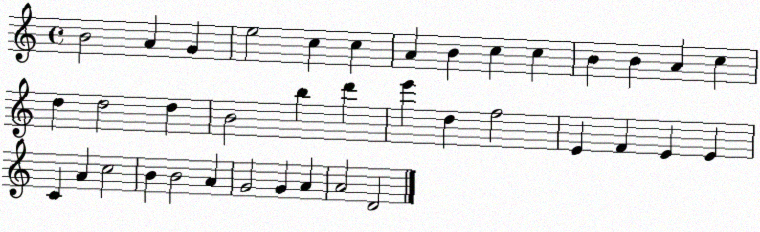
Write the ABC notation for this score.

X:1
T:
M:C
L:1/8
K:C
B4 A2 G2 | e4 c2 c2 | A2 B2 c2 c2 | B2 B2 A2 c2 |
d2 d4 d2 | B4 b2 d'2 | e'2 d2 f4 | E2 F2 E2 E2 |
C2 A2 c4 | B2 B4 A2 | G4 G2 A2 | A4 D4 |]